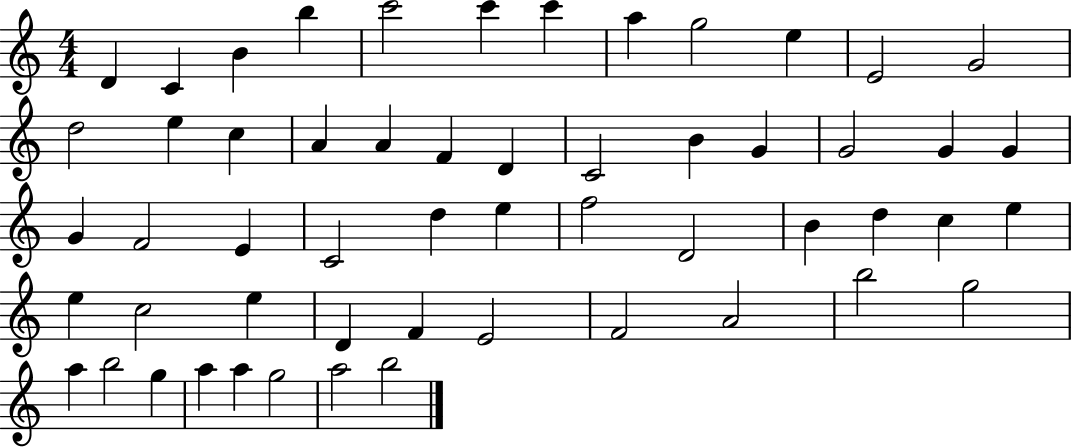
D4/q C4/q B4/q B5/q C6/h C6/q C6/q A5/q G5/h E5/q E4/h G4/h D5/h E5/q C5/q A4/q A4/q F4/q D4/q C4/h B4/q G4/q G4/h G4/q G4/q G4/q F4/h E4/q C4/h D5/q E5/q F5/h D4/h B4/q D5/q C5/q E5/q E5/q C5/h E5/q D4/q F4/q E4/h F4/h A4/h B5/h G5/h A5/q B5/h G5/q A5/q A5/q G5/h A5/h B5/h